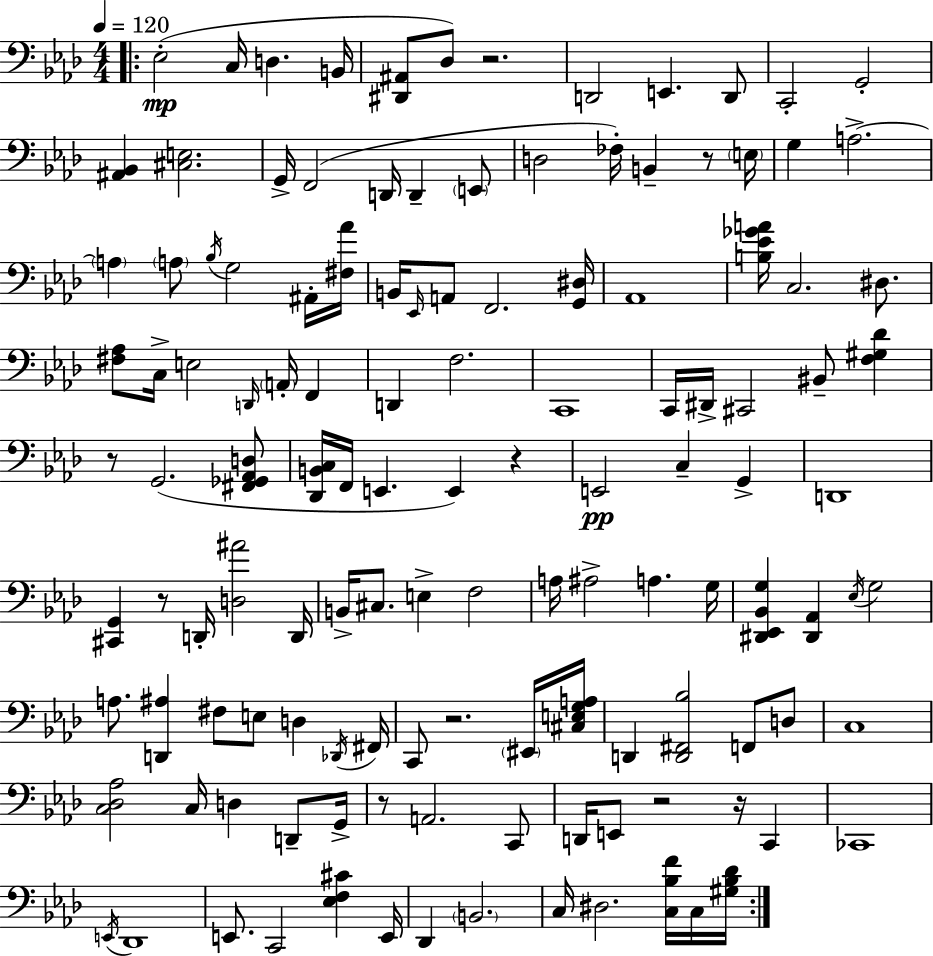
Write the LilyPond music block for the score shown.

{
  \clef bass
  \numericTimeSignature
  \time 4/4
  \key f \minor
  \tempo 4 = 120
  \repeat volta 2 { \bar ".|:" ees2-.(\mp c16 d4. b,16 | <dis, ais,>8 des8) r2. | d,2 e,4. d,8 | c,2-. g,2-. | \break <ais, bes,>4 <cis e>2. | g,16-> f,2( d,16 d,4-- \parenthesize e,8 | d2 fes16-.) b,4-- r8 \parenthesize e16 | g4 a2.->~ | \break \parenthesize a4 \parenthesize a8 \acciaccatura { bes16 } g2 ais,16-. <fis aes'>16 | b,16 \grace { ees,16 } a,8 f,2. <g, dis>16 | aes,1 | <b ees' ges' a'>16 c2. dis8. | \break <fis aes>8 c16-> e2 \grace { d,16 } \parenthesize a,16-. f,4 | d,4 f2. | c,1 | c,16 dis,16-> cis,2 bis,8-- <f gis des'>4 | \break r8 g,2.( <fis, ges, aes, d>8 | <des, b, c>16 f,16 e,4. e,4) r4 | e,2\pp c4-- g,4-> | d,1 | \break <cis, g,>4 r8 d,16-. <d ais'>2 d,16 | b,16-> cis8. e4-> f2 | a16 ais2-> a4. g16 | <dis, ees, bes, g>4 <dis, aes,>4 \acciaccatura { ees16 } g2 | \break a8. <d, ais>4 fis8 e8 d4 \acciaccatura { des,16 } fis,16 | c,8 r2. \parenthesize eis,16 <cis e g a>16 | d,4 <d, fis, bes>2 f,8 d8 | c1 | \break <c des aes>2 c16 d4 d,8-- g,16-> | r8 a,2. c,8 | d,16 e,8 r2 r16 c,4 | ces,1 | \break \acciaccatura { e,16 } des,1 | e,8. c,2 <ees f cis'>4 e,16 | des,4 \parenthesize b,2. | c16 dis2. <c bes f'>16 c16 <gis bes des'>16 | \break }
}